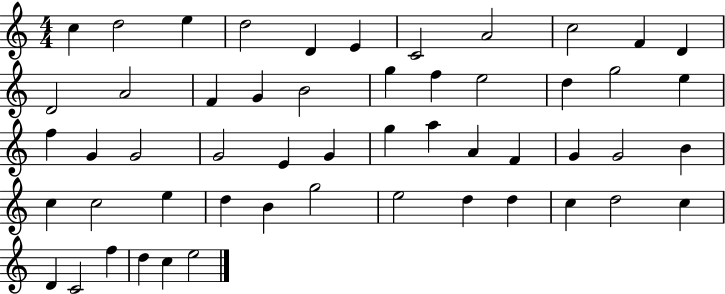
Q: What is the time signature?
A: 4/4